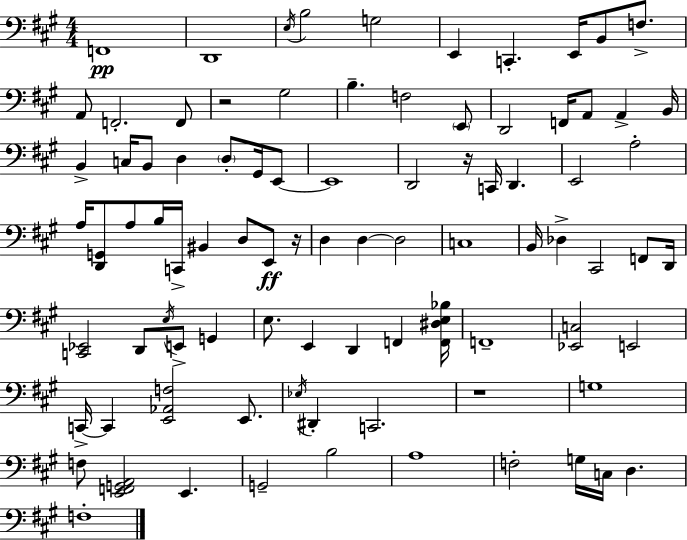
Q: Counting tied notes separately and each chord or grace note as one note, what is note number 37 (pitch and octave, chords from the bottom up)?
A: [D2,G2]